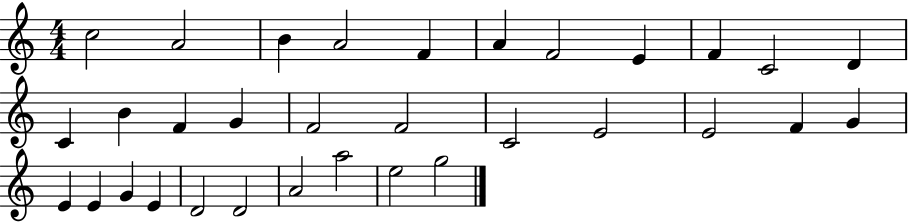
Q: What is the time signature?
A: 4/4